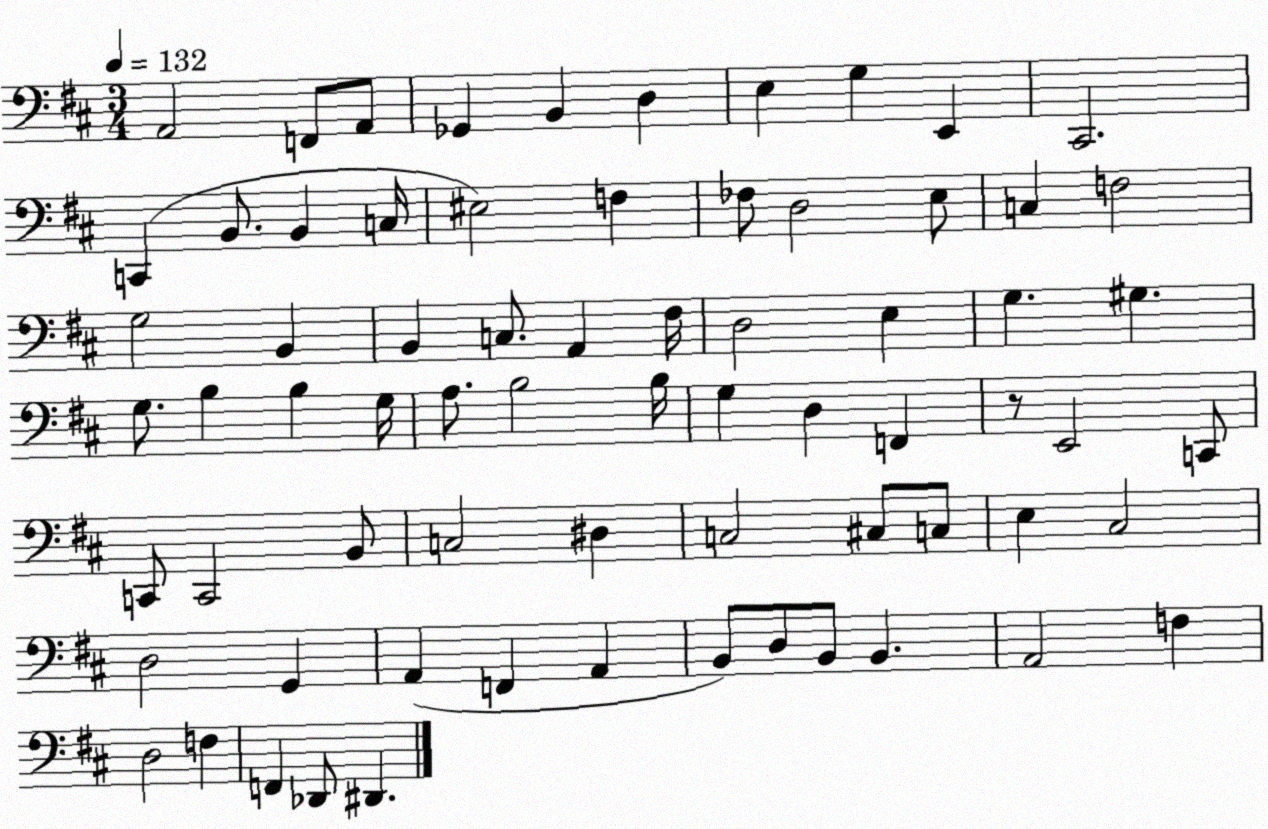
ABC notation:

X:1
T:
M:3/4
L:1/8
Q:1/4=132
K:D clef=bass
A,,4 =F,, A,, | _G,,2 B,,2 D,2 | E,2 G,2 E,,2 | C,,6 |
(=C,,2 B,,3/2 B,,2 =C,/2 | ^E,4) =F,2 | _F, D,4 E, | =C,2 =F,4 |
G,4 B,,2 | B,,2 =C,3/2 A,,2 F,/2 | D,4 E,2 | G,3 ^G,3 |
G,3/2 B,2 B,2 G,/2 | A,3/2 B,4 B,/2 | G,2 D,2 =F,,2 | z E,,4 =C,, |
=C,, =C,,4 B,, | =C,4 ^D,2 | =C,4 ^C, =C, | E,2 C,4 |
D,4 G,,2 | (A,,2 =F,,2 A,,2 | B,,) D, B,, B,,3 | A,,4 =F,2 |
D,4 =F,2 | =F,,2 _D,, ^D,,3 |]